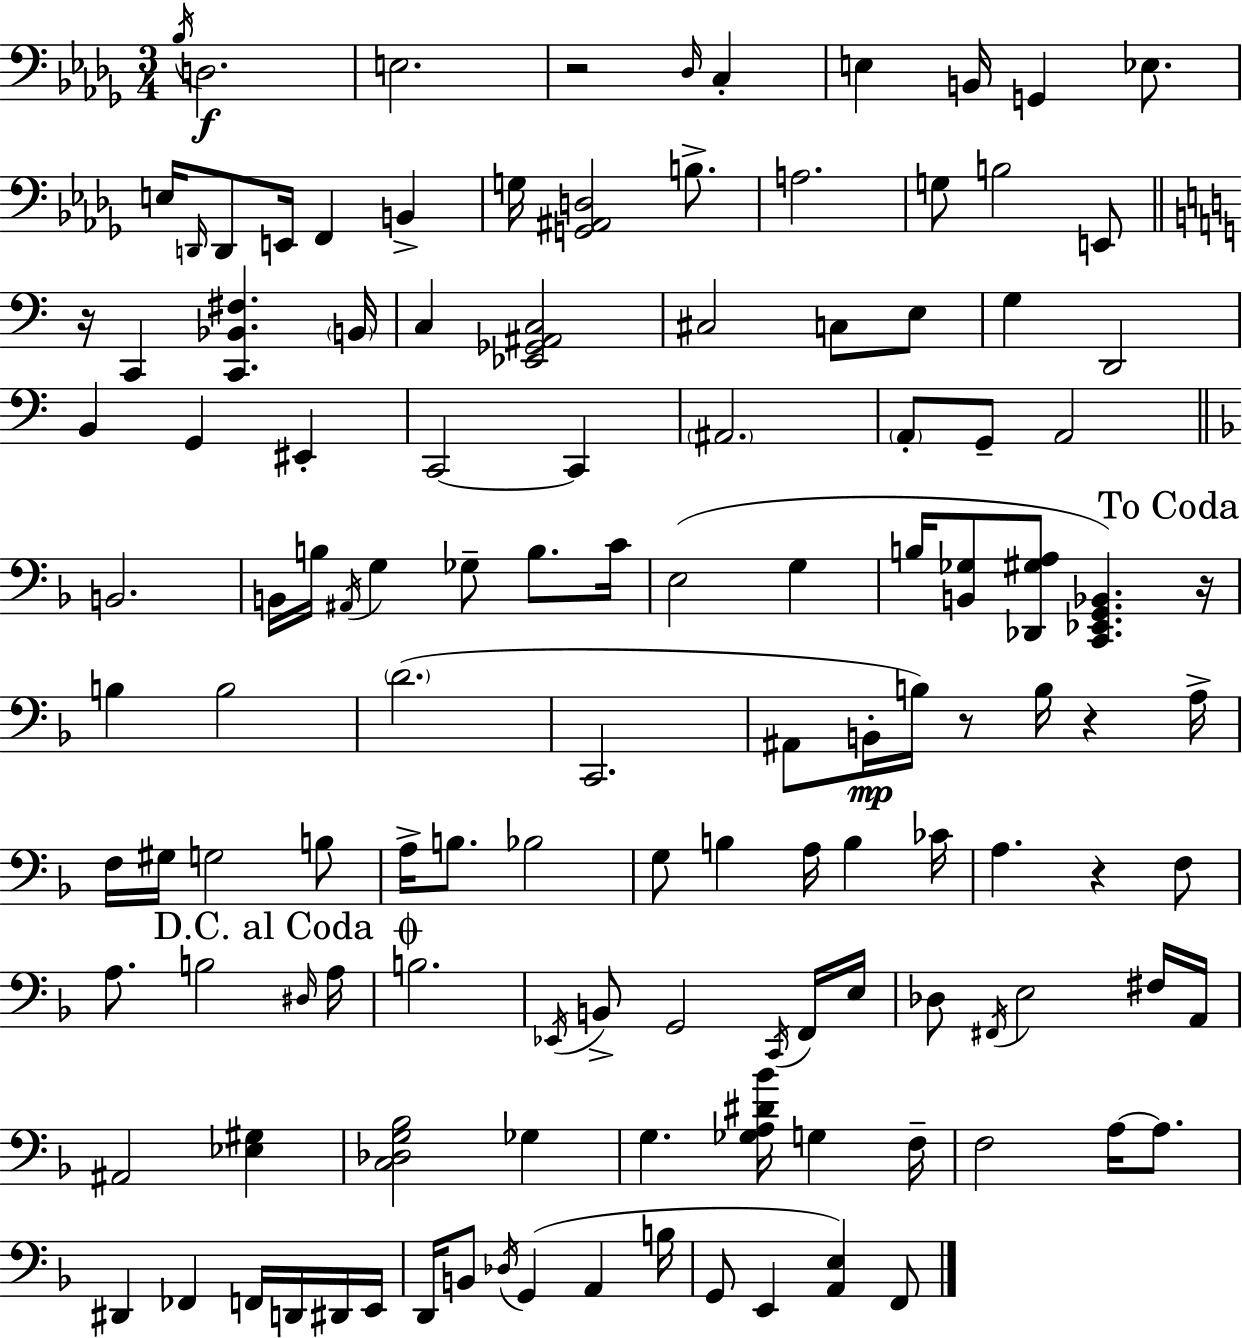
{Bb3/s} D3/h. E3/h. R/h {Db3/s} C3/q E3/q B2/s G2/q Eb3/e. E3/s {D2/s} D2/e E2/s F2/q B2/q G3/s [G2,A#2,D3]/h B3/e. A3/h. G3/e B3/h E2/e R/s C2/q [C2,Bb2,F#3]/q. B2/s C3/q [Eb2,Gb2,A#2,C3]/h C#3/h C3/e E3/e G3/q D2/h B2/q G2/q E#2/q C2/h C2/q A#2/h. A2/e G2/e A2/h B2/h. B2/s B3/s {A#2/s} G3/q Gb3/e B3/e. C4/s E3/h G3/q B3/s [B2,Gb3]/e [Db2,G#3,A3]/e [C2,Eb2,G2,Bb2]/q. R/s B3/q B3/h D4/h. C2/h. A#2/e B2/s B3/s R/e B3/s R/q A3/s F3/s G#3/s G3/h B3/e A3/s B3/e. Bb3/h G3/e B3/q A3/s B3/q Cb4/s A3/q. R/q F3/e A3/e. B3/h {D#3/s} A3/s B3/h. {Eb2/s} B2/e G2/h {C2/s} F2/s E3/s Db3/e {F#2/s} E3/h F#3/s A2/s A#2/h [Eb3,G#3]/q [C3,Db3,G3,Bb3]/h Gb3/q G3/q. [Gb3,A3,D#4,Bb4]/s G3/q F3/s F3/h A3/s A3/e. D#2/q Fb2/q F2/s D2/s D#2/s E2/s D2/s B2/e {Db3/s} G2/q A2/q B3/s G2/e E2/q [A2,E3]/q F2/e